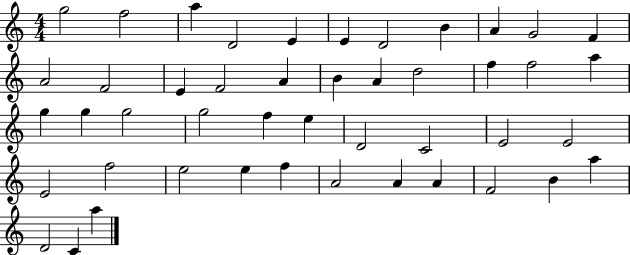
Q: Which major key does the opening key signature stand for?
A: C major